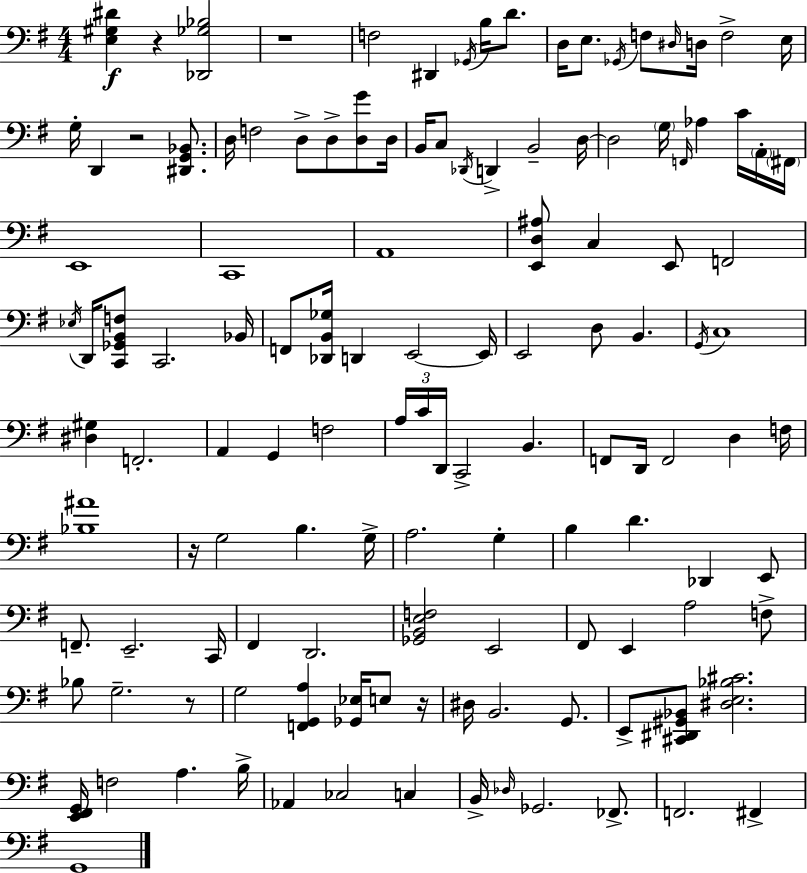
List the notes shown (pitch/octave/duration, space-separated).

[E3,G#3,D#4]/q R/q [Db2,Gb3,Bb3]/h R/w F3/h D#2/q {Gb2/s} B3/s D4/e. D3/s E3/e. {Gb2/s} F3/e {D#3/s} D3/s F3/h E3/s G3/s D2/q R/h [D#2,G2,Bb2]/e. D3/s F3/h D3/e D3/e [D3,G4]/e D3/s B2/s C3/e {Db2/s} D2/q B2/h D3/s D3/h G3/s {F2/s} Ab3/q C4/s A2/s F#2/s E2/w C2/w A2/w [E2,D3,A#3]/e C3/q E2/e F2/h {Eb3/s} D2/s [C2,Gb2,B2,F3]/e C2/h. Bb2/s F2/e [Db2,B2,Gb3]/s D2/q E2/h E2/s E2/h D3/e B2/q. {G2/s} C3/w [D#3,G#3]/q F2/h. A2/q G2/q F3/h 3(A3/s C4/s D2/s) C2/h B2/q. F2/e D2/s F2/h D3/q F3/s [Bb3,A#4]/w R/s G3/h B3/q. G3/s A3/h. G3/q B3/q D4/q. Db2/q E2/e F2/e. E2/h. C2/s F#2/q D2/h. [Gb2,B2,E3,F3]/h E2/h F#2/e E2/q A3/h F3/e Bb3/e G3/h. R/e G3/h [F2,G2,A3]/q [Gb2,Eb3]/s E3/e R/s D#3/s B2/h. G2/e. E2/e [C#2,D#2,G#2,Bb2]/e [D#3,E3,Bb3,C#4]/h. [E2,F#2,G2]/s F3/h A3/q. B3/s Ab2/q Cb3/h C3/q B2/s {Db3/s} Gb2/h. Fb2/e. F2/h. F#2/q G2/w